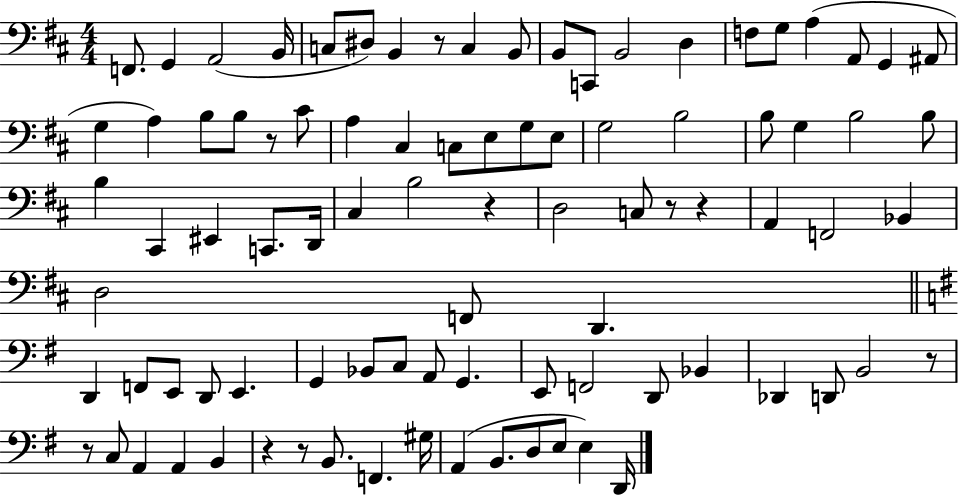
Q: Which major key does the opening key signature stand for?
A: D major